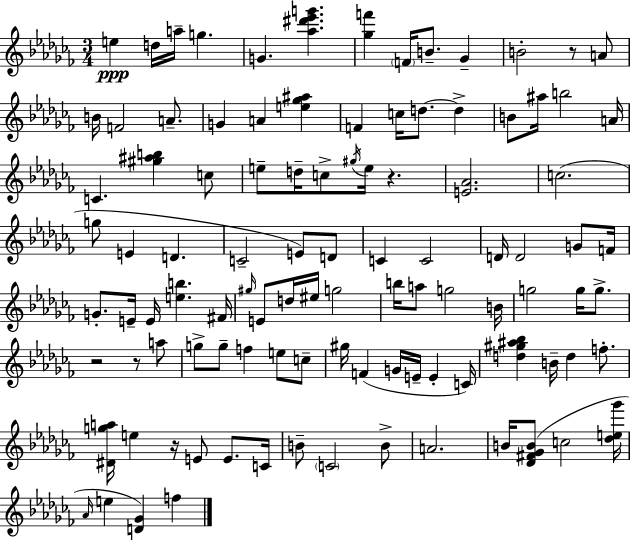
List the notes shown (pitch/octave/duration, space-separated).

E5/q D5/s A5/s G5/q. G4/q. [Ab5,D#6,Eb6,G6]/q. [Gb5,F6]/q F4/s B4/e. Gb4/q B4/h R/e A4/e B4/s F4/h A4/e. G4/q A4/q [E5,Gb5,A#5]/q F4/q C5/s D5/e. D5/q B4/e A#5/s B5/h A4/s C4/q. [G#5,A#5,B5]/q C5/e E5/e D5/s C5/e {G#5/s} E5/s R/q. [E4,Ab4]/h. C5/h. G5/e E4/q D4/q. C4/h E4/e D4/e C4/q C4/h D4/s D4/h G4/e F4/s G4/e. E4/s E4/s [E5,B5]/q. F#4/s {G#5/s} E4/e D5/s E#5/s G5/h B5/s A5/e G5/h B4/s G5/h G5/s G5/e. R/h R/e A5/e G5/e G5/e F5/q E5/e C5/e G#5/s F4/q G4/s E4/s E4/q C4/s [D5,G#5,A#5,Bb5]/q B4/s D5/q F5/e. [D#4,G5,A5]/s E5/q R/s E4/e E4/e. C4/s B4/e C4/h B4/e A4/h. B4/s [Db4,F#4,Gb4,B4]/e C5/h [Db5,E5,Gb6]/s {Ab4/s} E5/q [D4,Gb4]/q F5/q